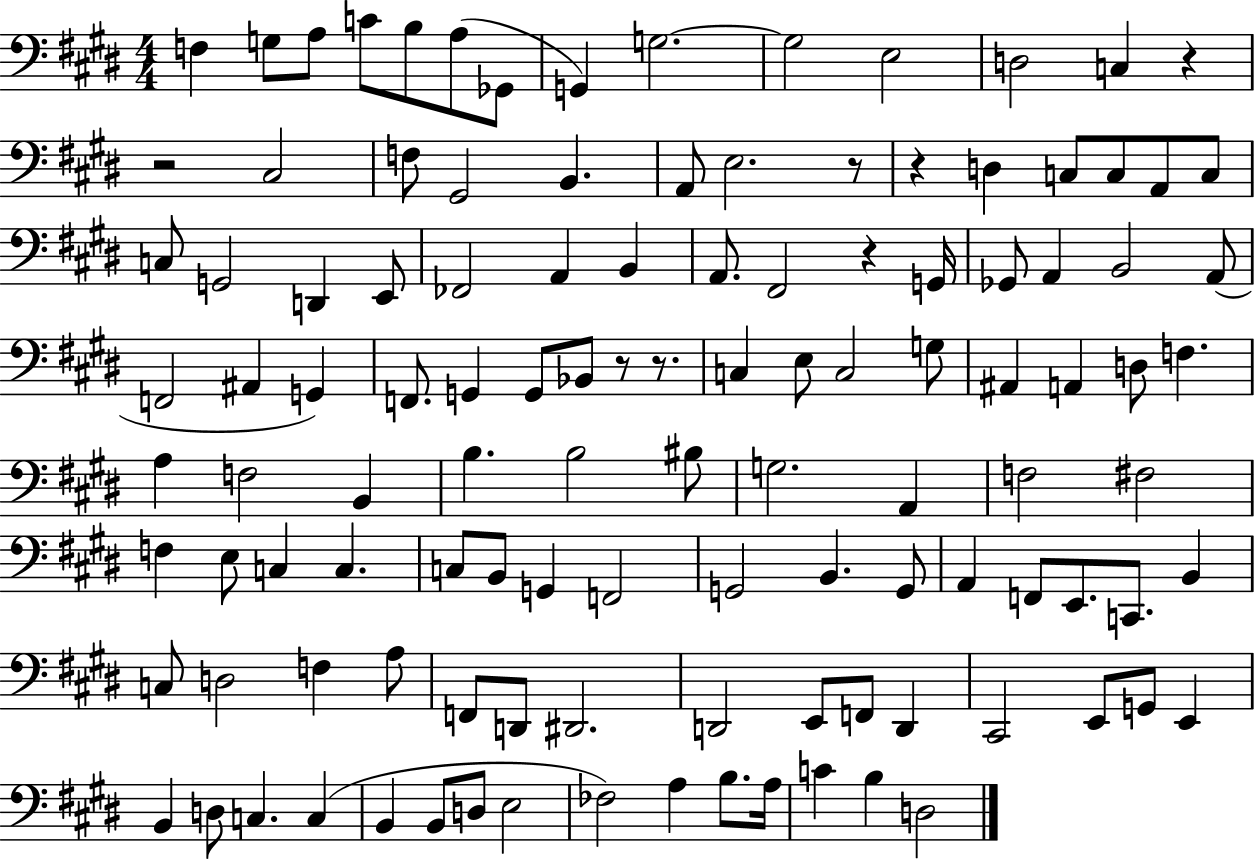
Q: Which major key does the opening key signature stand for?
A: E major